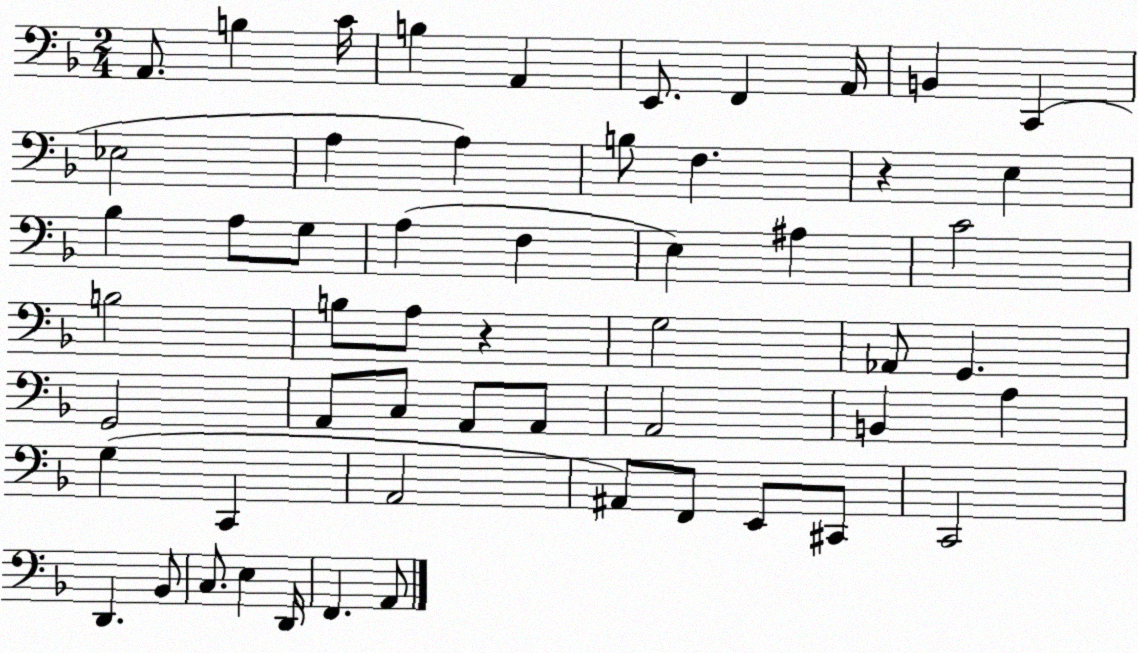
X:1
T:
M:2/4
L:1/8
K:F clef=bass
A,,3/2 =B,2 C/2 | =B,2 A,,2 | E,,3/2 F,,2 A,,/2 | =B,,2 (C,,2 |
_E,4 | A,2 A,2) | =B, F,3 | z2 E,2 |
B,2 A, G, | (A,2 F,2 | E,2) ^A,2 | C4 |
=B,4 | =B, A, z2 | G,4 | _A,, G,,3 |
G,,4 | A,, C, A,, A,, | A,,4 | =B,,2 A,2 |
(G,2 C,,2 | A,,4 | ^A,,) F,, E,, ^C,, | C,,4 |
D,,3 B,, | C,3/2 E,2 D,,/2 | F,,3 A,, |]